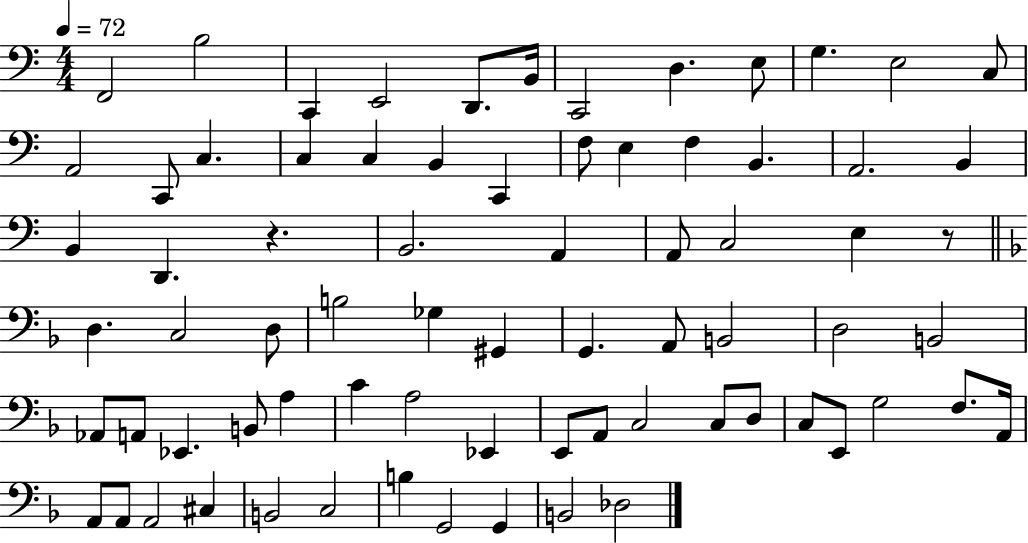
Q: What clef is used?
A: bass